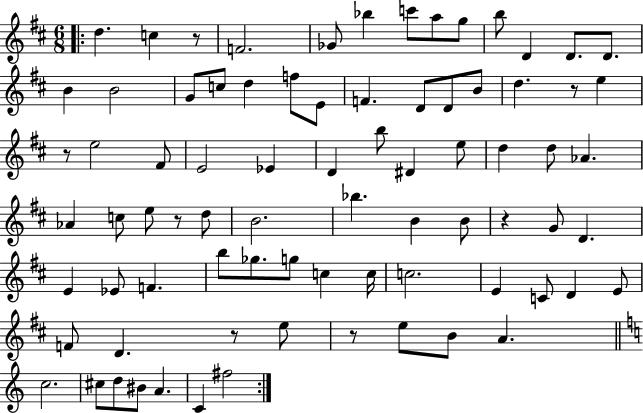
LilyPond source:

{
  \clef treble
  \numericTimeSignature
  \time 6/8
  \key d \major
  \repeat volta 2 { \bar ".|:" d''4. c''4 r8 | f'2. | ges'8 bes''4 c'''8 a''8 g''8 | b''8 d'4 d'8. d'8. | \break b'4 b'2 | g'8 c''8 d''4 f''8 e'8 | f'4. d'8 d'8 b'8 | d''4. r8 e''4 | \break r8 e''2 fis'8 | e'2 ees'4 | d'4 b''8 dis'4 e''8 | d''4 d''8 aes'4. | \break aes'4 c''8 e''8 r8 d''8 | b'2. | bes''4. b'4 b'8 | r4 g'8 d'4. | \break e'4 ees'8 f'4. | b''8 ges''8. g''8 c''4 c''16 | c''2. | e'4 c'8 d'4 e'8 | \break f'8 d'4. r8 e''8 | r8 e''8 b'8 a'4. | \bar "||" \break \key c \major c''2. | cis''8 d''8 bis'8 a'4. | c'4 fis''2 | }
}